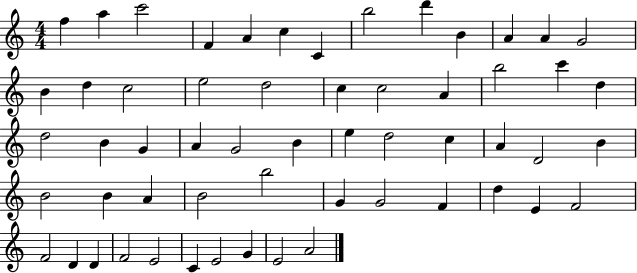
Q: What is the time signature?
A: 4/4